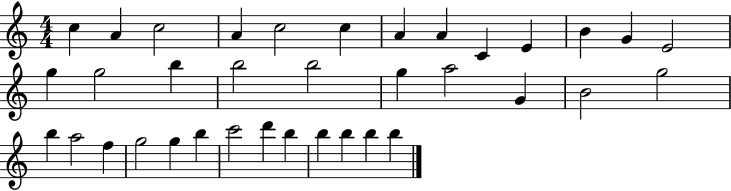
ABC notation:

X:1
T:
M:4/4
L:1/8
K:C
c2 A2 c4 | A2 c4 c2 | A2 A2 C2 E2 | B2 G2 E4 |
g2 g4 b2 | b4 b4 | g2 a4 G2 | B4 g4 |
b2 a4 f2 | g4 g2 b2 | c'4 d'2 b2 | b2 b2 b2 b2 |]